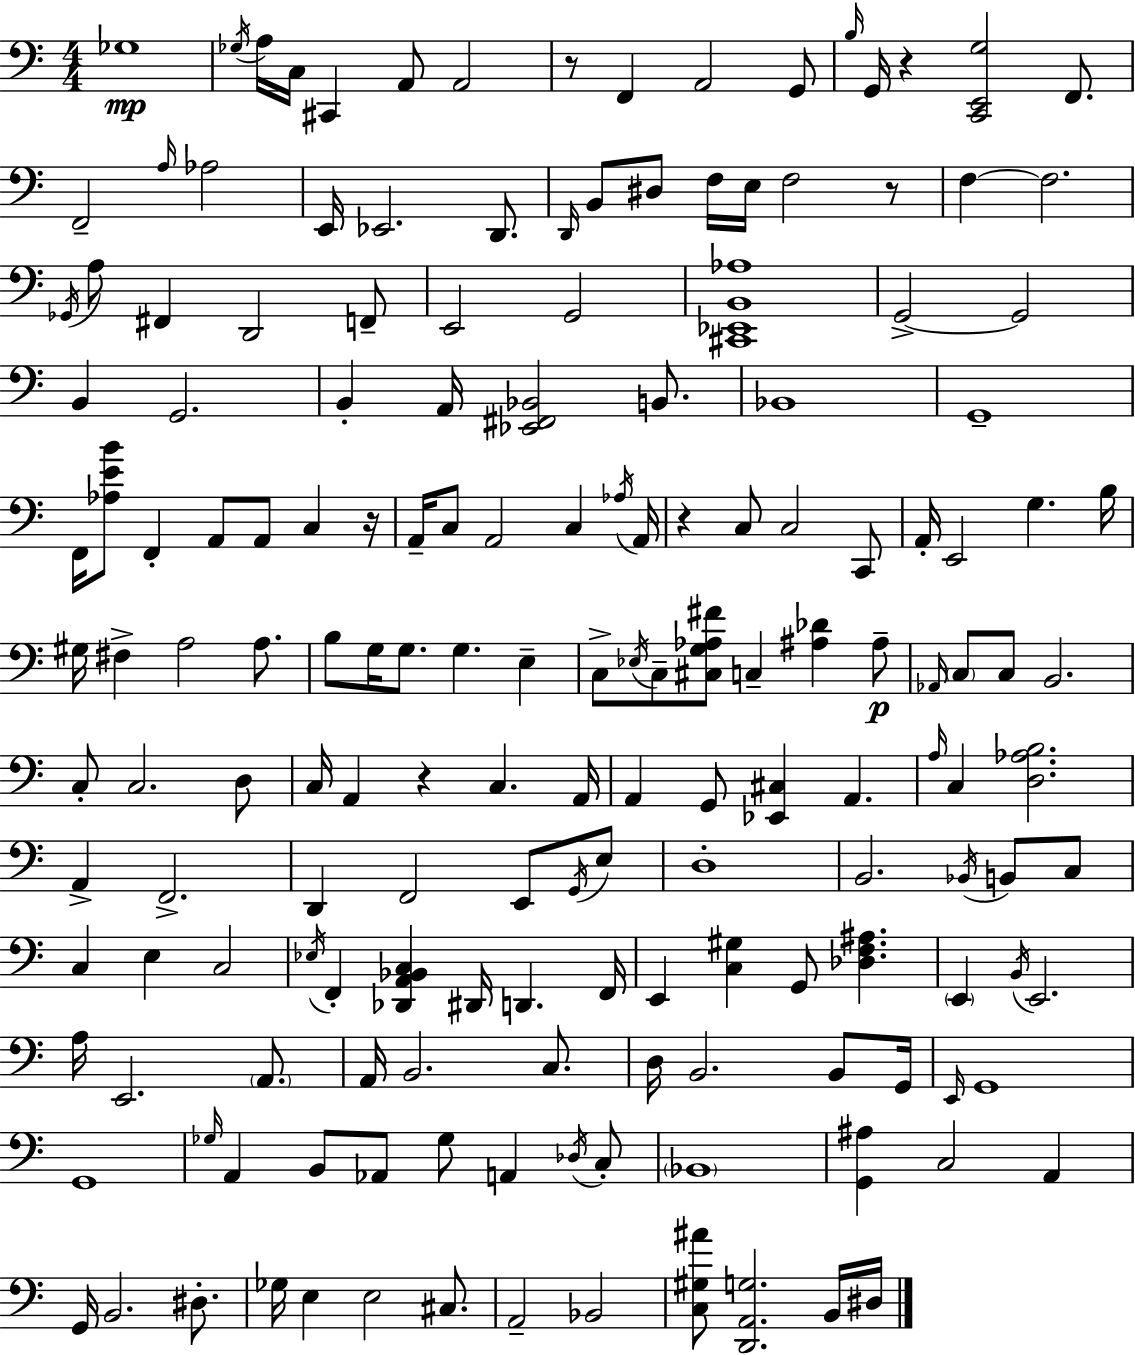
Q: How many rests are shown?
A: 6